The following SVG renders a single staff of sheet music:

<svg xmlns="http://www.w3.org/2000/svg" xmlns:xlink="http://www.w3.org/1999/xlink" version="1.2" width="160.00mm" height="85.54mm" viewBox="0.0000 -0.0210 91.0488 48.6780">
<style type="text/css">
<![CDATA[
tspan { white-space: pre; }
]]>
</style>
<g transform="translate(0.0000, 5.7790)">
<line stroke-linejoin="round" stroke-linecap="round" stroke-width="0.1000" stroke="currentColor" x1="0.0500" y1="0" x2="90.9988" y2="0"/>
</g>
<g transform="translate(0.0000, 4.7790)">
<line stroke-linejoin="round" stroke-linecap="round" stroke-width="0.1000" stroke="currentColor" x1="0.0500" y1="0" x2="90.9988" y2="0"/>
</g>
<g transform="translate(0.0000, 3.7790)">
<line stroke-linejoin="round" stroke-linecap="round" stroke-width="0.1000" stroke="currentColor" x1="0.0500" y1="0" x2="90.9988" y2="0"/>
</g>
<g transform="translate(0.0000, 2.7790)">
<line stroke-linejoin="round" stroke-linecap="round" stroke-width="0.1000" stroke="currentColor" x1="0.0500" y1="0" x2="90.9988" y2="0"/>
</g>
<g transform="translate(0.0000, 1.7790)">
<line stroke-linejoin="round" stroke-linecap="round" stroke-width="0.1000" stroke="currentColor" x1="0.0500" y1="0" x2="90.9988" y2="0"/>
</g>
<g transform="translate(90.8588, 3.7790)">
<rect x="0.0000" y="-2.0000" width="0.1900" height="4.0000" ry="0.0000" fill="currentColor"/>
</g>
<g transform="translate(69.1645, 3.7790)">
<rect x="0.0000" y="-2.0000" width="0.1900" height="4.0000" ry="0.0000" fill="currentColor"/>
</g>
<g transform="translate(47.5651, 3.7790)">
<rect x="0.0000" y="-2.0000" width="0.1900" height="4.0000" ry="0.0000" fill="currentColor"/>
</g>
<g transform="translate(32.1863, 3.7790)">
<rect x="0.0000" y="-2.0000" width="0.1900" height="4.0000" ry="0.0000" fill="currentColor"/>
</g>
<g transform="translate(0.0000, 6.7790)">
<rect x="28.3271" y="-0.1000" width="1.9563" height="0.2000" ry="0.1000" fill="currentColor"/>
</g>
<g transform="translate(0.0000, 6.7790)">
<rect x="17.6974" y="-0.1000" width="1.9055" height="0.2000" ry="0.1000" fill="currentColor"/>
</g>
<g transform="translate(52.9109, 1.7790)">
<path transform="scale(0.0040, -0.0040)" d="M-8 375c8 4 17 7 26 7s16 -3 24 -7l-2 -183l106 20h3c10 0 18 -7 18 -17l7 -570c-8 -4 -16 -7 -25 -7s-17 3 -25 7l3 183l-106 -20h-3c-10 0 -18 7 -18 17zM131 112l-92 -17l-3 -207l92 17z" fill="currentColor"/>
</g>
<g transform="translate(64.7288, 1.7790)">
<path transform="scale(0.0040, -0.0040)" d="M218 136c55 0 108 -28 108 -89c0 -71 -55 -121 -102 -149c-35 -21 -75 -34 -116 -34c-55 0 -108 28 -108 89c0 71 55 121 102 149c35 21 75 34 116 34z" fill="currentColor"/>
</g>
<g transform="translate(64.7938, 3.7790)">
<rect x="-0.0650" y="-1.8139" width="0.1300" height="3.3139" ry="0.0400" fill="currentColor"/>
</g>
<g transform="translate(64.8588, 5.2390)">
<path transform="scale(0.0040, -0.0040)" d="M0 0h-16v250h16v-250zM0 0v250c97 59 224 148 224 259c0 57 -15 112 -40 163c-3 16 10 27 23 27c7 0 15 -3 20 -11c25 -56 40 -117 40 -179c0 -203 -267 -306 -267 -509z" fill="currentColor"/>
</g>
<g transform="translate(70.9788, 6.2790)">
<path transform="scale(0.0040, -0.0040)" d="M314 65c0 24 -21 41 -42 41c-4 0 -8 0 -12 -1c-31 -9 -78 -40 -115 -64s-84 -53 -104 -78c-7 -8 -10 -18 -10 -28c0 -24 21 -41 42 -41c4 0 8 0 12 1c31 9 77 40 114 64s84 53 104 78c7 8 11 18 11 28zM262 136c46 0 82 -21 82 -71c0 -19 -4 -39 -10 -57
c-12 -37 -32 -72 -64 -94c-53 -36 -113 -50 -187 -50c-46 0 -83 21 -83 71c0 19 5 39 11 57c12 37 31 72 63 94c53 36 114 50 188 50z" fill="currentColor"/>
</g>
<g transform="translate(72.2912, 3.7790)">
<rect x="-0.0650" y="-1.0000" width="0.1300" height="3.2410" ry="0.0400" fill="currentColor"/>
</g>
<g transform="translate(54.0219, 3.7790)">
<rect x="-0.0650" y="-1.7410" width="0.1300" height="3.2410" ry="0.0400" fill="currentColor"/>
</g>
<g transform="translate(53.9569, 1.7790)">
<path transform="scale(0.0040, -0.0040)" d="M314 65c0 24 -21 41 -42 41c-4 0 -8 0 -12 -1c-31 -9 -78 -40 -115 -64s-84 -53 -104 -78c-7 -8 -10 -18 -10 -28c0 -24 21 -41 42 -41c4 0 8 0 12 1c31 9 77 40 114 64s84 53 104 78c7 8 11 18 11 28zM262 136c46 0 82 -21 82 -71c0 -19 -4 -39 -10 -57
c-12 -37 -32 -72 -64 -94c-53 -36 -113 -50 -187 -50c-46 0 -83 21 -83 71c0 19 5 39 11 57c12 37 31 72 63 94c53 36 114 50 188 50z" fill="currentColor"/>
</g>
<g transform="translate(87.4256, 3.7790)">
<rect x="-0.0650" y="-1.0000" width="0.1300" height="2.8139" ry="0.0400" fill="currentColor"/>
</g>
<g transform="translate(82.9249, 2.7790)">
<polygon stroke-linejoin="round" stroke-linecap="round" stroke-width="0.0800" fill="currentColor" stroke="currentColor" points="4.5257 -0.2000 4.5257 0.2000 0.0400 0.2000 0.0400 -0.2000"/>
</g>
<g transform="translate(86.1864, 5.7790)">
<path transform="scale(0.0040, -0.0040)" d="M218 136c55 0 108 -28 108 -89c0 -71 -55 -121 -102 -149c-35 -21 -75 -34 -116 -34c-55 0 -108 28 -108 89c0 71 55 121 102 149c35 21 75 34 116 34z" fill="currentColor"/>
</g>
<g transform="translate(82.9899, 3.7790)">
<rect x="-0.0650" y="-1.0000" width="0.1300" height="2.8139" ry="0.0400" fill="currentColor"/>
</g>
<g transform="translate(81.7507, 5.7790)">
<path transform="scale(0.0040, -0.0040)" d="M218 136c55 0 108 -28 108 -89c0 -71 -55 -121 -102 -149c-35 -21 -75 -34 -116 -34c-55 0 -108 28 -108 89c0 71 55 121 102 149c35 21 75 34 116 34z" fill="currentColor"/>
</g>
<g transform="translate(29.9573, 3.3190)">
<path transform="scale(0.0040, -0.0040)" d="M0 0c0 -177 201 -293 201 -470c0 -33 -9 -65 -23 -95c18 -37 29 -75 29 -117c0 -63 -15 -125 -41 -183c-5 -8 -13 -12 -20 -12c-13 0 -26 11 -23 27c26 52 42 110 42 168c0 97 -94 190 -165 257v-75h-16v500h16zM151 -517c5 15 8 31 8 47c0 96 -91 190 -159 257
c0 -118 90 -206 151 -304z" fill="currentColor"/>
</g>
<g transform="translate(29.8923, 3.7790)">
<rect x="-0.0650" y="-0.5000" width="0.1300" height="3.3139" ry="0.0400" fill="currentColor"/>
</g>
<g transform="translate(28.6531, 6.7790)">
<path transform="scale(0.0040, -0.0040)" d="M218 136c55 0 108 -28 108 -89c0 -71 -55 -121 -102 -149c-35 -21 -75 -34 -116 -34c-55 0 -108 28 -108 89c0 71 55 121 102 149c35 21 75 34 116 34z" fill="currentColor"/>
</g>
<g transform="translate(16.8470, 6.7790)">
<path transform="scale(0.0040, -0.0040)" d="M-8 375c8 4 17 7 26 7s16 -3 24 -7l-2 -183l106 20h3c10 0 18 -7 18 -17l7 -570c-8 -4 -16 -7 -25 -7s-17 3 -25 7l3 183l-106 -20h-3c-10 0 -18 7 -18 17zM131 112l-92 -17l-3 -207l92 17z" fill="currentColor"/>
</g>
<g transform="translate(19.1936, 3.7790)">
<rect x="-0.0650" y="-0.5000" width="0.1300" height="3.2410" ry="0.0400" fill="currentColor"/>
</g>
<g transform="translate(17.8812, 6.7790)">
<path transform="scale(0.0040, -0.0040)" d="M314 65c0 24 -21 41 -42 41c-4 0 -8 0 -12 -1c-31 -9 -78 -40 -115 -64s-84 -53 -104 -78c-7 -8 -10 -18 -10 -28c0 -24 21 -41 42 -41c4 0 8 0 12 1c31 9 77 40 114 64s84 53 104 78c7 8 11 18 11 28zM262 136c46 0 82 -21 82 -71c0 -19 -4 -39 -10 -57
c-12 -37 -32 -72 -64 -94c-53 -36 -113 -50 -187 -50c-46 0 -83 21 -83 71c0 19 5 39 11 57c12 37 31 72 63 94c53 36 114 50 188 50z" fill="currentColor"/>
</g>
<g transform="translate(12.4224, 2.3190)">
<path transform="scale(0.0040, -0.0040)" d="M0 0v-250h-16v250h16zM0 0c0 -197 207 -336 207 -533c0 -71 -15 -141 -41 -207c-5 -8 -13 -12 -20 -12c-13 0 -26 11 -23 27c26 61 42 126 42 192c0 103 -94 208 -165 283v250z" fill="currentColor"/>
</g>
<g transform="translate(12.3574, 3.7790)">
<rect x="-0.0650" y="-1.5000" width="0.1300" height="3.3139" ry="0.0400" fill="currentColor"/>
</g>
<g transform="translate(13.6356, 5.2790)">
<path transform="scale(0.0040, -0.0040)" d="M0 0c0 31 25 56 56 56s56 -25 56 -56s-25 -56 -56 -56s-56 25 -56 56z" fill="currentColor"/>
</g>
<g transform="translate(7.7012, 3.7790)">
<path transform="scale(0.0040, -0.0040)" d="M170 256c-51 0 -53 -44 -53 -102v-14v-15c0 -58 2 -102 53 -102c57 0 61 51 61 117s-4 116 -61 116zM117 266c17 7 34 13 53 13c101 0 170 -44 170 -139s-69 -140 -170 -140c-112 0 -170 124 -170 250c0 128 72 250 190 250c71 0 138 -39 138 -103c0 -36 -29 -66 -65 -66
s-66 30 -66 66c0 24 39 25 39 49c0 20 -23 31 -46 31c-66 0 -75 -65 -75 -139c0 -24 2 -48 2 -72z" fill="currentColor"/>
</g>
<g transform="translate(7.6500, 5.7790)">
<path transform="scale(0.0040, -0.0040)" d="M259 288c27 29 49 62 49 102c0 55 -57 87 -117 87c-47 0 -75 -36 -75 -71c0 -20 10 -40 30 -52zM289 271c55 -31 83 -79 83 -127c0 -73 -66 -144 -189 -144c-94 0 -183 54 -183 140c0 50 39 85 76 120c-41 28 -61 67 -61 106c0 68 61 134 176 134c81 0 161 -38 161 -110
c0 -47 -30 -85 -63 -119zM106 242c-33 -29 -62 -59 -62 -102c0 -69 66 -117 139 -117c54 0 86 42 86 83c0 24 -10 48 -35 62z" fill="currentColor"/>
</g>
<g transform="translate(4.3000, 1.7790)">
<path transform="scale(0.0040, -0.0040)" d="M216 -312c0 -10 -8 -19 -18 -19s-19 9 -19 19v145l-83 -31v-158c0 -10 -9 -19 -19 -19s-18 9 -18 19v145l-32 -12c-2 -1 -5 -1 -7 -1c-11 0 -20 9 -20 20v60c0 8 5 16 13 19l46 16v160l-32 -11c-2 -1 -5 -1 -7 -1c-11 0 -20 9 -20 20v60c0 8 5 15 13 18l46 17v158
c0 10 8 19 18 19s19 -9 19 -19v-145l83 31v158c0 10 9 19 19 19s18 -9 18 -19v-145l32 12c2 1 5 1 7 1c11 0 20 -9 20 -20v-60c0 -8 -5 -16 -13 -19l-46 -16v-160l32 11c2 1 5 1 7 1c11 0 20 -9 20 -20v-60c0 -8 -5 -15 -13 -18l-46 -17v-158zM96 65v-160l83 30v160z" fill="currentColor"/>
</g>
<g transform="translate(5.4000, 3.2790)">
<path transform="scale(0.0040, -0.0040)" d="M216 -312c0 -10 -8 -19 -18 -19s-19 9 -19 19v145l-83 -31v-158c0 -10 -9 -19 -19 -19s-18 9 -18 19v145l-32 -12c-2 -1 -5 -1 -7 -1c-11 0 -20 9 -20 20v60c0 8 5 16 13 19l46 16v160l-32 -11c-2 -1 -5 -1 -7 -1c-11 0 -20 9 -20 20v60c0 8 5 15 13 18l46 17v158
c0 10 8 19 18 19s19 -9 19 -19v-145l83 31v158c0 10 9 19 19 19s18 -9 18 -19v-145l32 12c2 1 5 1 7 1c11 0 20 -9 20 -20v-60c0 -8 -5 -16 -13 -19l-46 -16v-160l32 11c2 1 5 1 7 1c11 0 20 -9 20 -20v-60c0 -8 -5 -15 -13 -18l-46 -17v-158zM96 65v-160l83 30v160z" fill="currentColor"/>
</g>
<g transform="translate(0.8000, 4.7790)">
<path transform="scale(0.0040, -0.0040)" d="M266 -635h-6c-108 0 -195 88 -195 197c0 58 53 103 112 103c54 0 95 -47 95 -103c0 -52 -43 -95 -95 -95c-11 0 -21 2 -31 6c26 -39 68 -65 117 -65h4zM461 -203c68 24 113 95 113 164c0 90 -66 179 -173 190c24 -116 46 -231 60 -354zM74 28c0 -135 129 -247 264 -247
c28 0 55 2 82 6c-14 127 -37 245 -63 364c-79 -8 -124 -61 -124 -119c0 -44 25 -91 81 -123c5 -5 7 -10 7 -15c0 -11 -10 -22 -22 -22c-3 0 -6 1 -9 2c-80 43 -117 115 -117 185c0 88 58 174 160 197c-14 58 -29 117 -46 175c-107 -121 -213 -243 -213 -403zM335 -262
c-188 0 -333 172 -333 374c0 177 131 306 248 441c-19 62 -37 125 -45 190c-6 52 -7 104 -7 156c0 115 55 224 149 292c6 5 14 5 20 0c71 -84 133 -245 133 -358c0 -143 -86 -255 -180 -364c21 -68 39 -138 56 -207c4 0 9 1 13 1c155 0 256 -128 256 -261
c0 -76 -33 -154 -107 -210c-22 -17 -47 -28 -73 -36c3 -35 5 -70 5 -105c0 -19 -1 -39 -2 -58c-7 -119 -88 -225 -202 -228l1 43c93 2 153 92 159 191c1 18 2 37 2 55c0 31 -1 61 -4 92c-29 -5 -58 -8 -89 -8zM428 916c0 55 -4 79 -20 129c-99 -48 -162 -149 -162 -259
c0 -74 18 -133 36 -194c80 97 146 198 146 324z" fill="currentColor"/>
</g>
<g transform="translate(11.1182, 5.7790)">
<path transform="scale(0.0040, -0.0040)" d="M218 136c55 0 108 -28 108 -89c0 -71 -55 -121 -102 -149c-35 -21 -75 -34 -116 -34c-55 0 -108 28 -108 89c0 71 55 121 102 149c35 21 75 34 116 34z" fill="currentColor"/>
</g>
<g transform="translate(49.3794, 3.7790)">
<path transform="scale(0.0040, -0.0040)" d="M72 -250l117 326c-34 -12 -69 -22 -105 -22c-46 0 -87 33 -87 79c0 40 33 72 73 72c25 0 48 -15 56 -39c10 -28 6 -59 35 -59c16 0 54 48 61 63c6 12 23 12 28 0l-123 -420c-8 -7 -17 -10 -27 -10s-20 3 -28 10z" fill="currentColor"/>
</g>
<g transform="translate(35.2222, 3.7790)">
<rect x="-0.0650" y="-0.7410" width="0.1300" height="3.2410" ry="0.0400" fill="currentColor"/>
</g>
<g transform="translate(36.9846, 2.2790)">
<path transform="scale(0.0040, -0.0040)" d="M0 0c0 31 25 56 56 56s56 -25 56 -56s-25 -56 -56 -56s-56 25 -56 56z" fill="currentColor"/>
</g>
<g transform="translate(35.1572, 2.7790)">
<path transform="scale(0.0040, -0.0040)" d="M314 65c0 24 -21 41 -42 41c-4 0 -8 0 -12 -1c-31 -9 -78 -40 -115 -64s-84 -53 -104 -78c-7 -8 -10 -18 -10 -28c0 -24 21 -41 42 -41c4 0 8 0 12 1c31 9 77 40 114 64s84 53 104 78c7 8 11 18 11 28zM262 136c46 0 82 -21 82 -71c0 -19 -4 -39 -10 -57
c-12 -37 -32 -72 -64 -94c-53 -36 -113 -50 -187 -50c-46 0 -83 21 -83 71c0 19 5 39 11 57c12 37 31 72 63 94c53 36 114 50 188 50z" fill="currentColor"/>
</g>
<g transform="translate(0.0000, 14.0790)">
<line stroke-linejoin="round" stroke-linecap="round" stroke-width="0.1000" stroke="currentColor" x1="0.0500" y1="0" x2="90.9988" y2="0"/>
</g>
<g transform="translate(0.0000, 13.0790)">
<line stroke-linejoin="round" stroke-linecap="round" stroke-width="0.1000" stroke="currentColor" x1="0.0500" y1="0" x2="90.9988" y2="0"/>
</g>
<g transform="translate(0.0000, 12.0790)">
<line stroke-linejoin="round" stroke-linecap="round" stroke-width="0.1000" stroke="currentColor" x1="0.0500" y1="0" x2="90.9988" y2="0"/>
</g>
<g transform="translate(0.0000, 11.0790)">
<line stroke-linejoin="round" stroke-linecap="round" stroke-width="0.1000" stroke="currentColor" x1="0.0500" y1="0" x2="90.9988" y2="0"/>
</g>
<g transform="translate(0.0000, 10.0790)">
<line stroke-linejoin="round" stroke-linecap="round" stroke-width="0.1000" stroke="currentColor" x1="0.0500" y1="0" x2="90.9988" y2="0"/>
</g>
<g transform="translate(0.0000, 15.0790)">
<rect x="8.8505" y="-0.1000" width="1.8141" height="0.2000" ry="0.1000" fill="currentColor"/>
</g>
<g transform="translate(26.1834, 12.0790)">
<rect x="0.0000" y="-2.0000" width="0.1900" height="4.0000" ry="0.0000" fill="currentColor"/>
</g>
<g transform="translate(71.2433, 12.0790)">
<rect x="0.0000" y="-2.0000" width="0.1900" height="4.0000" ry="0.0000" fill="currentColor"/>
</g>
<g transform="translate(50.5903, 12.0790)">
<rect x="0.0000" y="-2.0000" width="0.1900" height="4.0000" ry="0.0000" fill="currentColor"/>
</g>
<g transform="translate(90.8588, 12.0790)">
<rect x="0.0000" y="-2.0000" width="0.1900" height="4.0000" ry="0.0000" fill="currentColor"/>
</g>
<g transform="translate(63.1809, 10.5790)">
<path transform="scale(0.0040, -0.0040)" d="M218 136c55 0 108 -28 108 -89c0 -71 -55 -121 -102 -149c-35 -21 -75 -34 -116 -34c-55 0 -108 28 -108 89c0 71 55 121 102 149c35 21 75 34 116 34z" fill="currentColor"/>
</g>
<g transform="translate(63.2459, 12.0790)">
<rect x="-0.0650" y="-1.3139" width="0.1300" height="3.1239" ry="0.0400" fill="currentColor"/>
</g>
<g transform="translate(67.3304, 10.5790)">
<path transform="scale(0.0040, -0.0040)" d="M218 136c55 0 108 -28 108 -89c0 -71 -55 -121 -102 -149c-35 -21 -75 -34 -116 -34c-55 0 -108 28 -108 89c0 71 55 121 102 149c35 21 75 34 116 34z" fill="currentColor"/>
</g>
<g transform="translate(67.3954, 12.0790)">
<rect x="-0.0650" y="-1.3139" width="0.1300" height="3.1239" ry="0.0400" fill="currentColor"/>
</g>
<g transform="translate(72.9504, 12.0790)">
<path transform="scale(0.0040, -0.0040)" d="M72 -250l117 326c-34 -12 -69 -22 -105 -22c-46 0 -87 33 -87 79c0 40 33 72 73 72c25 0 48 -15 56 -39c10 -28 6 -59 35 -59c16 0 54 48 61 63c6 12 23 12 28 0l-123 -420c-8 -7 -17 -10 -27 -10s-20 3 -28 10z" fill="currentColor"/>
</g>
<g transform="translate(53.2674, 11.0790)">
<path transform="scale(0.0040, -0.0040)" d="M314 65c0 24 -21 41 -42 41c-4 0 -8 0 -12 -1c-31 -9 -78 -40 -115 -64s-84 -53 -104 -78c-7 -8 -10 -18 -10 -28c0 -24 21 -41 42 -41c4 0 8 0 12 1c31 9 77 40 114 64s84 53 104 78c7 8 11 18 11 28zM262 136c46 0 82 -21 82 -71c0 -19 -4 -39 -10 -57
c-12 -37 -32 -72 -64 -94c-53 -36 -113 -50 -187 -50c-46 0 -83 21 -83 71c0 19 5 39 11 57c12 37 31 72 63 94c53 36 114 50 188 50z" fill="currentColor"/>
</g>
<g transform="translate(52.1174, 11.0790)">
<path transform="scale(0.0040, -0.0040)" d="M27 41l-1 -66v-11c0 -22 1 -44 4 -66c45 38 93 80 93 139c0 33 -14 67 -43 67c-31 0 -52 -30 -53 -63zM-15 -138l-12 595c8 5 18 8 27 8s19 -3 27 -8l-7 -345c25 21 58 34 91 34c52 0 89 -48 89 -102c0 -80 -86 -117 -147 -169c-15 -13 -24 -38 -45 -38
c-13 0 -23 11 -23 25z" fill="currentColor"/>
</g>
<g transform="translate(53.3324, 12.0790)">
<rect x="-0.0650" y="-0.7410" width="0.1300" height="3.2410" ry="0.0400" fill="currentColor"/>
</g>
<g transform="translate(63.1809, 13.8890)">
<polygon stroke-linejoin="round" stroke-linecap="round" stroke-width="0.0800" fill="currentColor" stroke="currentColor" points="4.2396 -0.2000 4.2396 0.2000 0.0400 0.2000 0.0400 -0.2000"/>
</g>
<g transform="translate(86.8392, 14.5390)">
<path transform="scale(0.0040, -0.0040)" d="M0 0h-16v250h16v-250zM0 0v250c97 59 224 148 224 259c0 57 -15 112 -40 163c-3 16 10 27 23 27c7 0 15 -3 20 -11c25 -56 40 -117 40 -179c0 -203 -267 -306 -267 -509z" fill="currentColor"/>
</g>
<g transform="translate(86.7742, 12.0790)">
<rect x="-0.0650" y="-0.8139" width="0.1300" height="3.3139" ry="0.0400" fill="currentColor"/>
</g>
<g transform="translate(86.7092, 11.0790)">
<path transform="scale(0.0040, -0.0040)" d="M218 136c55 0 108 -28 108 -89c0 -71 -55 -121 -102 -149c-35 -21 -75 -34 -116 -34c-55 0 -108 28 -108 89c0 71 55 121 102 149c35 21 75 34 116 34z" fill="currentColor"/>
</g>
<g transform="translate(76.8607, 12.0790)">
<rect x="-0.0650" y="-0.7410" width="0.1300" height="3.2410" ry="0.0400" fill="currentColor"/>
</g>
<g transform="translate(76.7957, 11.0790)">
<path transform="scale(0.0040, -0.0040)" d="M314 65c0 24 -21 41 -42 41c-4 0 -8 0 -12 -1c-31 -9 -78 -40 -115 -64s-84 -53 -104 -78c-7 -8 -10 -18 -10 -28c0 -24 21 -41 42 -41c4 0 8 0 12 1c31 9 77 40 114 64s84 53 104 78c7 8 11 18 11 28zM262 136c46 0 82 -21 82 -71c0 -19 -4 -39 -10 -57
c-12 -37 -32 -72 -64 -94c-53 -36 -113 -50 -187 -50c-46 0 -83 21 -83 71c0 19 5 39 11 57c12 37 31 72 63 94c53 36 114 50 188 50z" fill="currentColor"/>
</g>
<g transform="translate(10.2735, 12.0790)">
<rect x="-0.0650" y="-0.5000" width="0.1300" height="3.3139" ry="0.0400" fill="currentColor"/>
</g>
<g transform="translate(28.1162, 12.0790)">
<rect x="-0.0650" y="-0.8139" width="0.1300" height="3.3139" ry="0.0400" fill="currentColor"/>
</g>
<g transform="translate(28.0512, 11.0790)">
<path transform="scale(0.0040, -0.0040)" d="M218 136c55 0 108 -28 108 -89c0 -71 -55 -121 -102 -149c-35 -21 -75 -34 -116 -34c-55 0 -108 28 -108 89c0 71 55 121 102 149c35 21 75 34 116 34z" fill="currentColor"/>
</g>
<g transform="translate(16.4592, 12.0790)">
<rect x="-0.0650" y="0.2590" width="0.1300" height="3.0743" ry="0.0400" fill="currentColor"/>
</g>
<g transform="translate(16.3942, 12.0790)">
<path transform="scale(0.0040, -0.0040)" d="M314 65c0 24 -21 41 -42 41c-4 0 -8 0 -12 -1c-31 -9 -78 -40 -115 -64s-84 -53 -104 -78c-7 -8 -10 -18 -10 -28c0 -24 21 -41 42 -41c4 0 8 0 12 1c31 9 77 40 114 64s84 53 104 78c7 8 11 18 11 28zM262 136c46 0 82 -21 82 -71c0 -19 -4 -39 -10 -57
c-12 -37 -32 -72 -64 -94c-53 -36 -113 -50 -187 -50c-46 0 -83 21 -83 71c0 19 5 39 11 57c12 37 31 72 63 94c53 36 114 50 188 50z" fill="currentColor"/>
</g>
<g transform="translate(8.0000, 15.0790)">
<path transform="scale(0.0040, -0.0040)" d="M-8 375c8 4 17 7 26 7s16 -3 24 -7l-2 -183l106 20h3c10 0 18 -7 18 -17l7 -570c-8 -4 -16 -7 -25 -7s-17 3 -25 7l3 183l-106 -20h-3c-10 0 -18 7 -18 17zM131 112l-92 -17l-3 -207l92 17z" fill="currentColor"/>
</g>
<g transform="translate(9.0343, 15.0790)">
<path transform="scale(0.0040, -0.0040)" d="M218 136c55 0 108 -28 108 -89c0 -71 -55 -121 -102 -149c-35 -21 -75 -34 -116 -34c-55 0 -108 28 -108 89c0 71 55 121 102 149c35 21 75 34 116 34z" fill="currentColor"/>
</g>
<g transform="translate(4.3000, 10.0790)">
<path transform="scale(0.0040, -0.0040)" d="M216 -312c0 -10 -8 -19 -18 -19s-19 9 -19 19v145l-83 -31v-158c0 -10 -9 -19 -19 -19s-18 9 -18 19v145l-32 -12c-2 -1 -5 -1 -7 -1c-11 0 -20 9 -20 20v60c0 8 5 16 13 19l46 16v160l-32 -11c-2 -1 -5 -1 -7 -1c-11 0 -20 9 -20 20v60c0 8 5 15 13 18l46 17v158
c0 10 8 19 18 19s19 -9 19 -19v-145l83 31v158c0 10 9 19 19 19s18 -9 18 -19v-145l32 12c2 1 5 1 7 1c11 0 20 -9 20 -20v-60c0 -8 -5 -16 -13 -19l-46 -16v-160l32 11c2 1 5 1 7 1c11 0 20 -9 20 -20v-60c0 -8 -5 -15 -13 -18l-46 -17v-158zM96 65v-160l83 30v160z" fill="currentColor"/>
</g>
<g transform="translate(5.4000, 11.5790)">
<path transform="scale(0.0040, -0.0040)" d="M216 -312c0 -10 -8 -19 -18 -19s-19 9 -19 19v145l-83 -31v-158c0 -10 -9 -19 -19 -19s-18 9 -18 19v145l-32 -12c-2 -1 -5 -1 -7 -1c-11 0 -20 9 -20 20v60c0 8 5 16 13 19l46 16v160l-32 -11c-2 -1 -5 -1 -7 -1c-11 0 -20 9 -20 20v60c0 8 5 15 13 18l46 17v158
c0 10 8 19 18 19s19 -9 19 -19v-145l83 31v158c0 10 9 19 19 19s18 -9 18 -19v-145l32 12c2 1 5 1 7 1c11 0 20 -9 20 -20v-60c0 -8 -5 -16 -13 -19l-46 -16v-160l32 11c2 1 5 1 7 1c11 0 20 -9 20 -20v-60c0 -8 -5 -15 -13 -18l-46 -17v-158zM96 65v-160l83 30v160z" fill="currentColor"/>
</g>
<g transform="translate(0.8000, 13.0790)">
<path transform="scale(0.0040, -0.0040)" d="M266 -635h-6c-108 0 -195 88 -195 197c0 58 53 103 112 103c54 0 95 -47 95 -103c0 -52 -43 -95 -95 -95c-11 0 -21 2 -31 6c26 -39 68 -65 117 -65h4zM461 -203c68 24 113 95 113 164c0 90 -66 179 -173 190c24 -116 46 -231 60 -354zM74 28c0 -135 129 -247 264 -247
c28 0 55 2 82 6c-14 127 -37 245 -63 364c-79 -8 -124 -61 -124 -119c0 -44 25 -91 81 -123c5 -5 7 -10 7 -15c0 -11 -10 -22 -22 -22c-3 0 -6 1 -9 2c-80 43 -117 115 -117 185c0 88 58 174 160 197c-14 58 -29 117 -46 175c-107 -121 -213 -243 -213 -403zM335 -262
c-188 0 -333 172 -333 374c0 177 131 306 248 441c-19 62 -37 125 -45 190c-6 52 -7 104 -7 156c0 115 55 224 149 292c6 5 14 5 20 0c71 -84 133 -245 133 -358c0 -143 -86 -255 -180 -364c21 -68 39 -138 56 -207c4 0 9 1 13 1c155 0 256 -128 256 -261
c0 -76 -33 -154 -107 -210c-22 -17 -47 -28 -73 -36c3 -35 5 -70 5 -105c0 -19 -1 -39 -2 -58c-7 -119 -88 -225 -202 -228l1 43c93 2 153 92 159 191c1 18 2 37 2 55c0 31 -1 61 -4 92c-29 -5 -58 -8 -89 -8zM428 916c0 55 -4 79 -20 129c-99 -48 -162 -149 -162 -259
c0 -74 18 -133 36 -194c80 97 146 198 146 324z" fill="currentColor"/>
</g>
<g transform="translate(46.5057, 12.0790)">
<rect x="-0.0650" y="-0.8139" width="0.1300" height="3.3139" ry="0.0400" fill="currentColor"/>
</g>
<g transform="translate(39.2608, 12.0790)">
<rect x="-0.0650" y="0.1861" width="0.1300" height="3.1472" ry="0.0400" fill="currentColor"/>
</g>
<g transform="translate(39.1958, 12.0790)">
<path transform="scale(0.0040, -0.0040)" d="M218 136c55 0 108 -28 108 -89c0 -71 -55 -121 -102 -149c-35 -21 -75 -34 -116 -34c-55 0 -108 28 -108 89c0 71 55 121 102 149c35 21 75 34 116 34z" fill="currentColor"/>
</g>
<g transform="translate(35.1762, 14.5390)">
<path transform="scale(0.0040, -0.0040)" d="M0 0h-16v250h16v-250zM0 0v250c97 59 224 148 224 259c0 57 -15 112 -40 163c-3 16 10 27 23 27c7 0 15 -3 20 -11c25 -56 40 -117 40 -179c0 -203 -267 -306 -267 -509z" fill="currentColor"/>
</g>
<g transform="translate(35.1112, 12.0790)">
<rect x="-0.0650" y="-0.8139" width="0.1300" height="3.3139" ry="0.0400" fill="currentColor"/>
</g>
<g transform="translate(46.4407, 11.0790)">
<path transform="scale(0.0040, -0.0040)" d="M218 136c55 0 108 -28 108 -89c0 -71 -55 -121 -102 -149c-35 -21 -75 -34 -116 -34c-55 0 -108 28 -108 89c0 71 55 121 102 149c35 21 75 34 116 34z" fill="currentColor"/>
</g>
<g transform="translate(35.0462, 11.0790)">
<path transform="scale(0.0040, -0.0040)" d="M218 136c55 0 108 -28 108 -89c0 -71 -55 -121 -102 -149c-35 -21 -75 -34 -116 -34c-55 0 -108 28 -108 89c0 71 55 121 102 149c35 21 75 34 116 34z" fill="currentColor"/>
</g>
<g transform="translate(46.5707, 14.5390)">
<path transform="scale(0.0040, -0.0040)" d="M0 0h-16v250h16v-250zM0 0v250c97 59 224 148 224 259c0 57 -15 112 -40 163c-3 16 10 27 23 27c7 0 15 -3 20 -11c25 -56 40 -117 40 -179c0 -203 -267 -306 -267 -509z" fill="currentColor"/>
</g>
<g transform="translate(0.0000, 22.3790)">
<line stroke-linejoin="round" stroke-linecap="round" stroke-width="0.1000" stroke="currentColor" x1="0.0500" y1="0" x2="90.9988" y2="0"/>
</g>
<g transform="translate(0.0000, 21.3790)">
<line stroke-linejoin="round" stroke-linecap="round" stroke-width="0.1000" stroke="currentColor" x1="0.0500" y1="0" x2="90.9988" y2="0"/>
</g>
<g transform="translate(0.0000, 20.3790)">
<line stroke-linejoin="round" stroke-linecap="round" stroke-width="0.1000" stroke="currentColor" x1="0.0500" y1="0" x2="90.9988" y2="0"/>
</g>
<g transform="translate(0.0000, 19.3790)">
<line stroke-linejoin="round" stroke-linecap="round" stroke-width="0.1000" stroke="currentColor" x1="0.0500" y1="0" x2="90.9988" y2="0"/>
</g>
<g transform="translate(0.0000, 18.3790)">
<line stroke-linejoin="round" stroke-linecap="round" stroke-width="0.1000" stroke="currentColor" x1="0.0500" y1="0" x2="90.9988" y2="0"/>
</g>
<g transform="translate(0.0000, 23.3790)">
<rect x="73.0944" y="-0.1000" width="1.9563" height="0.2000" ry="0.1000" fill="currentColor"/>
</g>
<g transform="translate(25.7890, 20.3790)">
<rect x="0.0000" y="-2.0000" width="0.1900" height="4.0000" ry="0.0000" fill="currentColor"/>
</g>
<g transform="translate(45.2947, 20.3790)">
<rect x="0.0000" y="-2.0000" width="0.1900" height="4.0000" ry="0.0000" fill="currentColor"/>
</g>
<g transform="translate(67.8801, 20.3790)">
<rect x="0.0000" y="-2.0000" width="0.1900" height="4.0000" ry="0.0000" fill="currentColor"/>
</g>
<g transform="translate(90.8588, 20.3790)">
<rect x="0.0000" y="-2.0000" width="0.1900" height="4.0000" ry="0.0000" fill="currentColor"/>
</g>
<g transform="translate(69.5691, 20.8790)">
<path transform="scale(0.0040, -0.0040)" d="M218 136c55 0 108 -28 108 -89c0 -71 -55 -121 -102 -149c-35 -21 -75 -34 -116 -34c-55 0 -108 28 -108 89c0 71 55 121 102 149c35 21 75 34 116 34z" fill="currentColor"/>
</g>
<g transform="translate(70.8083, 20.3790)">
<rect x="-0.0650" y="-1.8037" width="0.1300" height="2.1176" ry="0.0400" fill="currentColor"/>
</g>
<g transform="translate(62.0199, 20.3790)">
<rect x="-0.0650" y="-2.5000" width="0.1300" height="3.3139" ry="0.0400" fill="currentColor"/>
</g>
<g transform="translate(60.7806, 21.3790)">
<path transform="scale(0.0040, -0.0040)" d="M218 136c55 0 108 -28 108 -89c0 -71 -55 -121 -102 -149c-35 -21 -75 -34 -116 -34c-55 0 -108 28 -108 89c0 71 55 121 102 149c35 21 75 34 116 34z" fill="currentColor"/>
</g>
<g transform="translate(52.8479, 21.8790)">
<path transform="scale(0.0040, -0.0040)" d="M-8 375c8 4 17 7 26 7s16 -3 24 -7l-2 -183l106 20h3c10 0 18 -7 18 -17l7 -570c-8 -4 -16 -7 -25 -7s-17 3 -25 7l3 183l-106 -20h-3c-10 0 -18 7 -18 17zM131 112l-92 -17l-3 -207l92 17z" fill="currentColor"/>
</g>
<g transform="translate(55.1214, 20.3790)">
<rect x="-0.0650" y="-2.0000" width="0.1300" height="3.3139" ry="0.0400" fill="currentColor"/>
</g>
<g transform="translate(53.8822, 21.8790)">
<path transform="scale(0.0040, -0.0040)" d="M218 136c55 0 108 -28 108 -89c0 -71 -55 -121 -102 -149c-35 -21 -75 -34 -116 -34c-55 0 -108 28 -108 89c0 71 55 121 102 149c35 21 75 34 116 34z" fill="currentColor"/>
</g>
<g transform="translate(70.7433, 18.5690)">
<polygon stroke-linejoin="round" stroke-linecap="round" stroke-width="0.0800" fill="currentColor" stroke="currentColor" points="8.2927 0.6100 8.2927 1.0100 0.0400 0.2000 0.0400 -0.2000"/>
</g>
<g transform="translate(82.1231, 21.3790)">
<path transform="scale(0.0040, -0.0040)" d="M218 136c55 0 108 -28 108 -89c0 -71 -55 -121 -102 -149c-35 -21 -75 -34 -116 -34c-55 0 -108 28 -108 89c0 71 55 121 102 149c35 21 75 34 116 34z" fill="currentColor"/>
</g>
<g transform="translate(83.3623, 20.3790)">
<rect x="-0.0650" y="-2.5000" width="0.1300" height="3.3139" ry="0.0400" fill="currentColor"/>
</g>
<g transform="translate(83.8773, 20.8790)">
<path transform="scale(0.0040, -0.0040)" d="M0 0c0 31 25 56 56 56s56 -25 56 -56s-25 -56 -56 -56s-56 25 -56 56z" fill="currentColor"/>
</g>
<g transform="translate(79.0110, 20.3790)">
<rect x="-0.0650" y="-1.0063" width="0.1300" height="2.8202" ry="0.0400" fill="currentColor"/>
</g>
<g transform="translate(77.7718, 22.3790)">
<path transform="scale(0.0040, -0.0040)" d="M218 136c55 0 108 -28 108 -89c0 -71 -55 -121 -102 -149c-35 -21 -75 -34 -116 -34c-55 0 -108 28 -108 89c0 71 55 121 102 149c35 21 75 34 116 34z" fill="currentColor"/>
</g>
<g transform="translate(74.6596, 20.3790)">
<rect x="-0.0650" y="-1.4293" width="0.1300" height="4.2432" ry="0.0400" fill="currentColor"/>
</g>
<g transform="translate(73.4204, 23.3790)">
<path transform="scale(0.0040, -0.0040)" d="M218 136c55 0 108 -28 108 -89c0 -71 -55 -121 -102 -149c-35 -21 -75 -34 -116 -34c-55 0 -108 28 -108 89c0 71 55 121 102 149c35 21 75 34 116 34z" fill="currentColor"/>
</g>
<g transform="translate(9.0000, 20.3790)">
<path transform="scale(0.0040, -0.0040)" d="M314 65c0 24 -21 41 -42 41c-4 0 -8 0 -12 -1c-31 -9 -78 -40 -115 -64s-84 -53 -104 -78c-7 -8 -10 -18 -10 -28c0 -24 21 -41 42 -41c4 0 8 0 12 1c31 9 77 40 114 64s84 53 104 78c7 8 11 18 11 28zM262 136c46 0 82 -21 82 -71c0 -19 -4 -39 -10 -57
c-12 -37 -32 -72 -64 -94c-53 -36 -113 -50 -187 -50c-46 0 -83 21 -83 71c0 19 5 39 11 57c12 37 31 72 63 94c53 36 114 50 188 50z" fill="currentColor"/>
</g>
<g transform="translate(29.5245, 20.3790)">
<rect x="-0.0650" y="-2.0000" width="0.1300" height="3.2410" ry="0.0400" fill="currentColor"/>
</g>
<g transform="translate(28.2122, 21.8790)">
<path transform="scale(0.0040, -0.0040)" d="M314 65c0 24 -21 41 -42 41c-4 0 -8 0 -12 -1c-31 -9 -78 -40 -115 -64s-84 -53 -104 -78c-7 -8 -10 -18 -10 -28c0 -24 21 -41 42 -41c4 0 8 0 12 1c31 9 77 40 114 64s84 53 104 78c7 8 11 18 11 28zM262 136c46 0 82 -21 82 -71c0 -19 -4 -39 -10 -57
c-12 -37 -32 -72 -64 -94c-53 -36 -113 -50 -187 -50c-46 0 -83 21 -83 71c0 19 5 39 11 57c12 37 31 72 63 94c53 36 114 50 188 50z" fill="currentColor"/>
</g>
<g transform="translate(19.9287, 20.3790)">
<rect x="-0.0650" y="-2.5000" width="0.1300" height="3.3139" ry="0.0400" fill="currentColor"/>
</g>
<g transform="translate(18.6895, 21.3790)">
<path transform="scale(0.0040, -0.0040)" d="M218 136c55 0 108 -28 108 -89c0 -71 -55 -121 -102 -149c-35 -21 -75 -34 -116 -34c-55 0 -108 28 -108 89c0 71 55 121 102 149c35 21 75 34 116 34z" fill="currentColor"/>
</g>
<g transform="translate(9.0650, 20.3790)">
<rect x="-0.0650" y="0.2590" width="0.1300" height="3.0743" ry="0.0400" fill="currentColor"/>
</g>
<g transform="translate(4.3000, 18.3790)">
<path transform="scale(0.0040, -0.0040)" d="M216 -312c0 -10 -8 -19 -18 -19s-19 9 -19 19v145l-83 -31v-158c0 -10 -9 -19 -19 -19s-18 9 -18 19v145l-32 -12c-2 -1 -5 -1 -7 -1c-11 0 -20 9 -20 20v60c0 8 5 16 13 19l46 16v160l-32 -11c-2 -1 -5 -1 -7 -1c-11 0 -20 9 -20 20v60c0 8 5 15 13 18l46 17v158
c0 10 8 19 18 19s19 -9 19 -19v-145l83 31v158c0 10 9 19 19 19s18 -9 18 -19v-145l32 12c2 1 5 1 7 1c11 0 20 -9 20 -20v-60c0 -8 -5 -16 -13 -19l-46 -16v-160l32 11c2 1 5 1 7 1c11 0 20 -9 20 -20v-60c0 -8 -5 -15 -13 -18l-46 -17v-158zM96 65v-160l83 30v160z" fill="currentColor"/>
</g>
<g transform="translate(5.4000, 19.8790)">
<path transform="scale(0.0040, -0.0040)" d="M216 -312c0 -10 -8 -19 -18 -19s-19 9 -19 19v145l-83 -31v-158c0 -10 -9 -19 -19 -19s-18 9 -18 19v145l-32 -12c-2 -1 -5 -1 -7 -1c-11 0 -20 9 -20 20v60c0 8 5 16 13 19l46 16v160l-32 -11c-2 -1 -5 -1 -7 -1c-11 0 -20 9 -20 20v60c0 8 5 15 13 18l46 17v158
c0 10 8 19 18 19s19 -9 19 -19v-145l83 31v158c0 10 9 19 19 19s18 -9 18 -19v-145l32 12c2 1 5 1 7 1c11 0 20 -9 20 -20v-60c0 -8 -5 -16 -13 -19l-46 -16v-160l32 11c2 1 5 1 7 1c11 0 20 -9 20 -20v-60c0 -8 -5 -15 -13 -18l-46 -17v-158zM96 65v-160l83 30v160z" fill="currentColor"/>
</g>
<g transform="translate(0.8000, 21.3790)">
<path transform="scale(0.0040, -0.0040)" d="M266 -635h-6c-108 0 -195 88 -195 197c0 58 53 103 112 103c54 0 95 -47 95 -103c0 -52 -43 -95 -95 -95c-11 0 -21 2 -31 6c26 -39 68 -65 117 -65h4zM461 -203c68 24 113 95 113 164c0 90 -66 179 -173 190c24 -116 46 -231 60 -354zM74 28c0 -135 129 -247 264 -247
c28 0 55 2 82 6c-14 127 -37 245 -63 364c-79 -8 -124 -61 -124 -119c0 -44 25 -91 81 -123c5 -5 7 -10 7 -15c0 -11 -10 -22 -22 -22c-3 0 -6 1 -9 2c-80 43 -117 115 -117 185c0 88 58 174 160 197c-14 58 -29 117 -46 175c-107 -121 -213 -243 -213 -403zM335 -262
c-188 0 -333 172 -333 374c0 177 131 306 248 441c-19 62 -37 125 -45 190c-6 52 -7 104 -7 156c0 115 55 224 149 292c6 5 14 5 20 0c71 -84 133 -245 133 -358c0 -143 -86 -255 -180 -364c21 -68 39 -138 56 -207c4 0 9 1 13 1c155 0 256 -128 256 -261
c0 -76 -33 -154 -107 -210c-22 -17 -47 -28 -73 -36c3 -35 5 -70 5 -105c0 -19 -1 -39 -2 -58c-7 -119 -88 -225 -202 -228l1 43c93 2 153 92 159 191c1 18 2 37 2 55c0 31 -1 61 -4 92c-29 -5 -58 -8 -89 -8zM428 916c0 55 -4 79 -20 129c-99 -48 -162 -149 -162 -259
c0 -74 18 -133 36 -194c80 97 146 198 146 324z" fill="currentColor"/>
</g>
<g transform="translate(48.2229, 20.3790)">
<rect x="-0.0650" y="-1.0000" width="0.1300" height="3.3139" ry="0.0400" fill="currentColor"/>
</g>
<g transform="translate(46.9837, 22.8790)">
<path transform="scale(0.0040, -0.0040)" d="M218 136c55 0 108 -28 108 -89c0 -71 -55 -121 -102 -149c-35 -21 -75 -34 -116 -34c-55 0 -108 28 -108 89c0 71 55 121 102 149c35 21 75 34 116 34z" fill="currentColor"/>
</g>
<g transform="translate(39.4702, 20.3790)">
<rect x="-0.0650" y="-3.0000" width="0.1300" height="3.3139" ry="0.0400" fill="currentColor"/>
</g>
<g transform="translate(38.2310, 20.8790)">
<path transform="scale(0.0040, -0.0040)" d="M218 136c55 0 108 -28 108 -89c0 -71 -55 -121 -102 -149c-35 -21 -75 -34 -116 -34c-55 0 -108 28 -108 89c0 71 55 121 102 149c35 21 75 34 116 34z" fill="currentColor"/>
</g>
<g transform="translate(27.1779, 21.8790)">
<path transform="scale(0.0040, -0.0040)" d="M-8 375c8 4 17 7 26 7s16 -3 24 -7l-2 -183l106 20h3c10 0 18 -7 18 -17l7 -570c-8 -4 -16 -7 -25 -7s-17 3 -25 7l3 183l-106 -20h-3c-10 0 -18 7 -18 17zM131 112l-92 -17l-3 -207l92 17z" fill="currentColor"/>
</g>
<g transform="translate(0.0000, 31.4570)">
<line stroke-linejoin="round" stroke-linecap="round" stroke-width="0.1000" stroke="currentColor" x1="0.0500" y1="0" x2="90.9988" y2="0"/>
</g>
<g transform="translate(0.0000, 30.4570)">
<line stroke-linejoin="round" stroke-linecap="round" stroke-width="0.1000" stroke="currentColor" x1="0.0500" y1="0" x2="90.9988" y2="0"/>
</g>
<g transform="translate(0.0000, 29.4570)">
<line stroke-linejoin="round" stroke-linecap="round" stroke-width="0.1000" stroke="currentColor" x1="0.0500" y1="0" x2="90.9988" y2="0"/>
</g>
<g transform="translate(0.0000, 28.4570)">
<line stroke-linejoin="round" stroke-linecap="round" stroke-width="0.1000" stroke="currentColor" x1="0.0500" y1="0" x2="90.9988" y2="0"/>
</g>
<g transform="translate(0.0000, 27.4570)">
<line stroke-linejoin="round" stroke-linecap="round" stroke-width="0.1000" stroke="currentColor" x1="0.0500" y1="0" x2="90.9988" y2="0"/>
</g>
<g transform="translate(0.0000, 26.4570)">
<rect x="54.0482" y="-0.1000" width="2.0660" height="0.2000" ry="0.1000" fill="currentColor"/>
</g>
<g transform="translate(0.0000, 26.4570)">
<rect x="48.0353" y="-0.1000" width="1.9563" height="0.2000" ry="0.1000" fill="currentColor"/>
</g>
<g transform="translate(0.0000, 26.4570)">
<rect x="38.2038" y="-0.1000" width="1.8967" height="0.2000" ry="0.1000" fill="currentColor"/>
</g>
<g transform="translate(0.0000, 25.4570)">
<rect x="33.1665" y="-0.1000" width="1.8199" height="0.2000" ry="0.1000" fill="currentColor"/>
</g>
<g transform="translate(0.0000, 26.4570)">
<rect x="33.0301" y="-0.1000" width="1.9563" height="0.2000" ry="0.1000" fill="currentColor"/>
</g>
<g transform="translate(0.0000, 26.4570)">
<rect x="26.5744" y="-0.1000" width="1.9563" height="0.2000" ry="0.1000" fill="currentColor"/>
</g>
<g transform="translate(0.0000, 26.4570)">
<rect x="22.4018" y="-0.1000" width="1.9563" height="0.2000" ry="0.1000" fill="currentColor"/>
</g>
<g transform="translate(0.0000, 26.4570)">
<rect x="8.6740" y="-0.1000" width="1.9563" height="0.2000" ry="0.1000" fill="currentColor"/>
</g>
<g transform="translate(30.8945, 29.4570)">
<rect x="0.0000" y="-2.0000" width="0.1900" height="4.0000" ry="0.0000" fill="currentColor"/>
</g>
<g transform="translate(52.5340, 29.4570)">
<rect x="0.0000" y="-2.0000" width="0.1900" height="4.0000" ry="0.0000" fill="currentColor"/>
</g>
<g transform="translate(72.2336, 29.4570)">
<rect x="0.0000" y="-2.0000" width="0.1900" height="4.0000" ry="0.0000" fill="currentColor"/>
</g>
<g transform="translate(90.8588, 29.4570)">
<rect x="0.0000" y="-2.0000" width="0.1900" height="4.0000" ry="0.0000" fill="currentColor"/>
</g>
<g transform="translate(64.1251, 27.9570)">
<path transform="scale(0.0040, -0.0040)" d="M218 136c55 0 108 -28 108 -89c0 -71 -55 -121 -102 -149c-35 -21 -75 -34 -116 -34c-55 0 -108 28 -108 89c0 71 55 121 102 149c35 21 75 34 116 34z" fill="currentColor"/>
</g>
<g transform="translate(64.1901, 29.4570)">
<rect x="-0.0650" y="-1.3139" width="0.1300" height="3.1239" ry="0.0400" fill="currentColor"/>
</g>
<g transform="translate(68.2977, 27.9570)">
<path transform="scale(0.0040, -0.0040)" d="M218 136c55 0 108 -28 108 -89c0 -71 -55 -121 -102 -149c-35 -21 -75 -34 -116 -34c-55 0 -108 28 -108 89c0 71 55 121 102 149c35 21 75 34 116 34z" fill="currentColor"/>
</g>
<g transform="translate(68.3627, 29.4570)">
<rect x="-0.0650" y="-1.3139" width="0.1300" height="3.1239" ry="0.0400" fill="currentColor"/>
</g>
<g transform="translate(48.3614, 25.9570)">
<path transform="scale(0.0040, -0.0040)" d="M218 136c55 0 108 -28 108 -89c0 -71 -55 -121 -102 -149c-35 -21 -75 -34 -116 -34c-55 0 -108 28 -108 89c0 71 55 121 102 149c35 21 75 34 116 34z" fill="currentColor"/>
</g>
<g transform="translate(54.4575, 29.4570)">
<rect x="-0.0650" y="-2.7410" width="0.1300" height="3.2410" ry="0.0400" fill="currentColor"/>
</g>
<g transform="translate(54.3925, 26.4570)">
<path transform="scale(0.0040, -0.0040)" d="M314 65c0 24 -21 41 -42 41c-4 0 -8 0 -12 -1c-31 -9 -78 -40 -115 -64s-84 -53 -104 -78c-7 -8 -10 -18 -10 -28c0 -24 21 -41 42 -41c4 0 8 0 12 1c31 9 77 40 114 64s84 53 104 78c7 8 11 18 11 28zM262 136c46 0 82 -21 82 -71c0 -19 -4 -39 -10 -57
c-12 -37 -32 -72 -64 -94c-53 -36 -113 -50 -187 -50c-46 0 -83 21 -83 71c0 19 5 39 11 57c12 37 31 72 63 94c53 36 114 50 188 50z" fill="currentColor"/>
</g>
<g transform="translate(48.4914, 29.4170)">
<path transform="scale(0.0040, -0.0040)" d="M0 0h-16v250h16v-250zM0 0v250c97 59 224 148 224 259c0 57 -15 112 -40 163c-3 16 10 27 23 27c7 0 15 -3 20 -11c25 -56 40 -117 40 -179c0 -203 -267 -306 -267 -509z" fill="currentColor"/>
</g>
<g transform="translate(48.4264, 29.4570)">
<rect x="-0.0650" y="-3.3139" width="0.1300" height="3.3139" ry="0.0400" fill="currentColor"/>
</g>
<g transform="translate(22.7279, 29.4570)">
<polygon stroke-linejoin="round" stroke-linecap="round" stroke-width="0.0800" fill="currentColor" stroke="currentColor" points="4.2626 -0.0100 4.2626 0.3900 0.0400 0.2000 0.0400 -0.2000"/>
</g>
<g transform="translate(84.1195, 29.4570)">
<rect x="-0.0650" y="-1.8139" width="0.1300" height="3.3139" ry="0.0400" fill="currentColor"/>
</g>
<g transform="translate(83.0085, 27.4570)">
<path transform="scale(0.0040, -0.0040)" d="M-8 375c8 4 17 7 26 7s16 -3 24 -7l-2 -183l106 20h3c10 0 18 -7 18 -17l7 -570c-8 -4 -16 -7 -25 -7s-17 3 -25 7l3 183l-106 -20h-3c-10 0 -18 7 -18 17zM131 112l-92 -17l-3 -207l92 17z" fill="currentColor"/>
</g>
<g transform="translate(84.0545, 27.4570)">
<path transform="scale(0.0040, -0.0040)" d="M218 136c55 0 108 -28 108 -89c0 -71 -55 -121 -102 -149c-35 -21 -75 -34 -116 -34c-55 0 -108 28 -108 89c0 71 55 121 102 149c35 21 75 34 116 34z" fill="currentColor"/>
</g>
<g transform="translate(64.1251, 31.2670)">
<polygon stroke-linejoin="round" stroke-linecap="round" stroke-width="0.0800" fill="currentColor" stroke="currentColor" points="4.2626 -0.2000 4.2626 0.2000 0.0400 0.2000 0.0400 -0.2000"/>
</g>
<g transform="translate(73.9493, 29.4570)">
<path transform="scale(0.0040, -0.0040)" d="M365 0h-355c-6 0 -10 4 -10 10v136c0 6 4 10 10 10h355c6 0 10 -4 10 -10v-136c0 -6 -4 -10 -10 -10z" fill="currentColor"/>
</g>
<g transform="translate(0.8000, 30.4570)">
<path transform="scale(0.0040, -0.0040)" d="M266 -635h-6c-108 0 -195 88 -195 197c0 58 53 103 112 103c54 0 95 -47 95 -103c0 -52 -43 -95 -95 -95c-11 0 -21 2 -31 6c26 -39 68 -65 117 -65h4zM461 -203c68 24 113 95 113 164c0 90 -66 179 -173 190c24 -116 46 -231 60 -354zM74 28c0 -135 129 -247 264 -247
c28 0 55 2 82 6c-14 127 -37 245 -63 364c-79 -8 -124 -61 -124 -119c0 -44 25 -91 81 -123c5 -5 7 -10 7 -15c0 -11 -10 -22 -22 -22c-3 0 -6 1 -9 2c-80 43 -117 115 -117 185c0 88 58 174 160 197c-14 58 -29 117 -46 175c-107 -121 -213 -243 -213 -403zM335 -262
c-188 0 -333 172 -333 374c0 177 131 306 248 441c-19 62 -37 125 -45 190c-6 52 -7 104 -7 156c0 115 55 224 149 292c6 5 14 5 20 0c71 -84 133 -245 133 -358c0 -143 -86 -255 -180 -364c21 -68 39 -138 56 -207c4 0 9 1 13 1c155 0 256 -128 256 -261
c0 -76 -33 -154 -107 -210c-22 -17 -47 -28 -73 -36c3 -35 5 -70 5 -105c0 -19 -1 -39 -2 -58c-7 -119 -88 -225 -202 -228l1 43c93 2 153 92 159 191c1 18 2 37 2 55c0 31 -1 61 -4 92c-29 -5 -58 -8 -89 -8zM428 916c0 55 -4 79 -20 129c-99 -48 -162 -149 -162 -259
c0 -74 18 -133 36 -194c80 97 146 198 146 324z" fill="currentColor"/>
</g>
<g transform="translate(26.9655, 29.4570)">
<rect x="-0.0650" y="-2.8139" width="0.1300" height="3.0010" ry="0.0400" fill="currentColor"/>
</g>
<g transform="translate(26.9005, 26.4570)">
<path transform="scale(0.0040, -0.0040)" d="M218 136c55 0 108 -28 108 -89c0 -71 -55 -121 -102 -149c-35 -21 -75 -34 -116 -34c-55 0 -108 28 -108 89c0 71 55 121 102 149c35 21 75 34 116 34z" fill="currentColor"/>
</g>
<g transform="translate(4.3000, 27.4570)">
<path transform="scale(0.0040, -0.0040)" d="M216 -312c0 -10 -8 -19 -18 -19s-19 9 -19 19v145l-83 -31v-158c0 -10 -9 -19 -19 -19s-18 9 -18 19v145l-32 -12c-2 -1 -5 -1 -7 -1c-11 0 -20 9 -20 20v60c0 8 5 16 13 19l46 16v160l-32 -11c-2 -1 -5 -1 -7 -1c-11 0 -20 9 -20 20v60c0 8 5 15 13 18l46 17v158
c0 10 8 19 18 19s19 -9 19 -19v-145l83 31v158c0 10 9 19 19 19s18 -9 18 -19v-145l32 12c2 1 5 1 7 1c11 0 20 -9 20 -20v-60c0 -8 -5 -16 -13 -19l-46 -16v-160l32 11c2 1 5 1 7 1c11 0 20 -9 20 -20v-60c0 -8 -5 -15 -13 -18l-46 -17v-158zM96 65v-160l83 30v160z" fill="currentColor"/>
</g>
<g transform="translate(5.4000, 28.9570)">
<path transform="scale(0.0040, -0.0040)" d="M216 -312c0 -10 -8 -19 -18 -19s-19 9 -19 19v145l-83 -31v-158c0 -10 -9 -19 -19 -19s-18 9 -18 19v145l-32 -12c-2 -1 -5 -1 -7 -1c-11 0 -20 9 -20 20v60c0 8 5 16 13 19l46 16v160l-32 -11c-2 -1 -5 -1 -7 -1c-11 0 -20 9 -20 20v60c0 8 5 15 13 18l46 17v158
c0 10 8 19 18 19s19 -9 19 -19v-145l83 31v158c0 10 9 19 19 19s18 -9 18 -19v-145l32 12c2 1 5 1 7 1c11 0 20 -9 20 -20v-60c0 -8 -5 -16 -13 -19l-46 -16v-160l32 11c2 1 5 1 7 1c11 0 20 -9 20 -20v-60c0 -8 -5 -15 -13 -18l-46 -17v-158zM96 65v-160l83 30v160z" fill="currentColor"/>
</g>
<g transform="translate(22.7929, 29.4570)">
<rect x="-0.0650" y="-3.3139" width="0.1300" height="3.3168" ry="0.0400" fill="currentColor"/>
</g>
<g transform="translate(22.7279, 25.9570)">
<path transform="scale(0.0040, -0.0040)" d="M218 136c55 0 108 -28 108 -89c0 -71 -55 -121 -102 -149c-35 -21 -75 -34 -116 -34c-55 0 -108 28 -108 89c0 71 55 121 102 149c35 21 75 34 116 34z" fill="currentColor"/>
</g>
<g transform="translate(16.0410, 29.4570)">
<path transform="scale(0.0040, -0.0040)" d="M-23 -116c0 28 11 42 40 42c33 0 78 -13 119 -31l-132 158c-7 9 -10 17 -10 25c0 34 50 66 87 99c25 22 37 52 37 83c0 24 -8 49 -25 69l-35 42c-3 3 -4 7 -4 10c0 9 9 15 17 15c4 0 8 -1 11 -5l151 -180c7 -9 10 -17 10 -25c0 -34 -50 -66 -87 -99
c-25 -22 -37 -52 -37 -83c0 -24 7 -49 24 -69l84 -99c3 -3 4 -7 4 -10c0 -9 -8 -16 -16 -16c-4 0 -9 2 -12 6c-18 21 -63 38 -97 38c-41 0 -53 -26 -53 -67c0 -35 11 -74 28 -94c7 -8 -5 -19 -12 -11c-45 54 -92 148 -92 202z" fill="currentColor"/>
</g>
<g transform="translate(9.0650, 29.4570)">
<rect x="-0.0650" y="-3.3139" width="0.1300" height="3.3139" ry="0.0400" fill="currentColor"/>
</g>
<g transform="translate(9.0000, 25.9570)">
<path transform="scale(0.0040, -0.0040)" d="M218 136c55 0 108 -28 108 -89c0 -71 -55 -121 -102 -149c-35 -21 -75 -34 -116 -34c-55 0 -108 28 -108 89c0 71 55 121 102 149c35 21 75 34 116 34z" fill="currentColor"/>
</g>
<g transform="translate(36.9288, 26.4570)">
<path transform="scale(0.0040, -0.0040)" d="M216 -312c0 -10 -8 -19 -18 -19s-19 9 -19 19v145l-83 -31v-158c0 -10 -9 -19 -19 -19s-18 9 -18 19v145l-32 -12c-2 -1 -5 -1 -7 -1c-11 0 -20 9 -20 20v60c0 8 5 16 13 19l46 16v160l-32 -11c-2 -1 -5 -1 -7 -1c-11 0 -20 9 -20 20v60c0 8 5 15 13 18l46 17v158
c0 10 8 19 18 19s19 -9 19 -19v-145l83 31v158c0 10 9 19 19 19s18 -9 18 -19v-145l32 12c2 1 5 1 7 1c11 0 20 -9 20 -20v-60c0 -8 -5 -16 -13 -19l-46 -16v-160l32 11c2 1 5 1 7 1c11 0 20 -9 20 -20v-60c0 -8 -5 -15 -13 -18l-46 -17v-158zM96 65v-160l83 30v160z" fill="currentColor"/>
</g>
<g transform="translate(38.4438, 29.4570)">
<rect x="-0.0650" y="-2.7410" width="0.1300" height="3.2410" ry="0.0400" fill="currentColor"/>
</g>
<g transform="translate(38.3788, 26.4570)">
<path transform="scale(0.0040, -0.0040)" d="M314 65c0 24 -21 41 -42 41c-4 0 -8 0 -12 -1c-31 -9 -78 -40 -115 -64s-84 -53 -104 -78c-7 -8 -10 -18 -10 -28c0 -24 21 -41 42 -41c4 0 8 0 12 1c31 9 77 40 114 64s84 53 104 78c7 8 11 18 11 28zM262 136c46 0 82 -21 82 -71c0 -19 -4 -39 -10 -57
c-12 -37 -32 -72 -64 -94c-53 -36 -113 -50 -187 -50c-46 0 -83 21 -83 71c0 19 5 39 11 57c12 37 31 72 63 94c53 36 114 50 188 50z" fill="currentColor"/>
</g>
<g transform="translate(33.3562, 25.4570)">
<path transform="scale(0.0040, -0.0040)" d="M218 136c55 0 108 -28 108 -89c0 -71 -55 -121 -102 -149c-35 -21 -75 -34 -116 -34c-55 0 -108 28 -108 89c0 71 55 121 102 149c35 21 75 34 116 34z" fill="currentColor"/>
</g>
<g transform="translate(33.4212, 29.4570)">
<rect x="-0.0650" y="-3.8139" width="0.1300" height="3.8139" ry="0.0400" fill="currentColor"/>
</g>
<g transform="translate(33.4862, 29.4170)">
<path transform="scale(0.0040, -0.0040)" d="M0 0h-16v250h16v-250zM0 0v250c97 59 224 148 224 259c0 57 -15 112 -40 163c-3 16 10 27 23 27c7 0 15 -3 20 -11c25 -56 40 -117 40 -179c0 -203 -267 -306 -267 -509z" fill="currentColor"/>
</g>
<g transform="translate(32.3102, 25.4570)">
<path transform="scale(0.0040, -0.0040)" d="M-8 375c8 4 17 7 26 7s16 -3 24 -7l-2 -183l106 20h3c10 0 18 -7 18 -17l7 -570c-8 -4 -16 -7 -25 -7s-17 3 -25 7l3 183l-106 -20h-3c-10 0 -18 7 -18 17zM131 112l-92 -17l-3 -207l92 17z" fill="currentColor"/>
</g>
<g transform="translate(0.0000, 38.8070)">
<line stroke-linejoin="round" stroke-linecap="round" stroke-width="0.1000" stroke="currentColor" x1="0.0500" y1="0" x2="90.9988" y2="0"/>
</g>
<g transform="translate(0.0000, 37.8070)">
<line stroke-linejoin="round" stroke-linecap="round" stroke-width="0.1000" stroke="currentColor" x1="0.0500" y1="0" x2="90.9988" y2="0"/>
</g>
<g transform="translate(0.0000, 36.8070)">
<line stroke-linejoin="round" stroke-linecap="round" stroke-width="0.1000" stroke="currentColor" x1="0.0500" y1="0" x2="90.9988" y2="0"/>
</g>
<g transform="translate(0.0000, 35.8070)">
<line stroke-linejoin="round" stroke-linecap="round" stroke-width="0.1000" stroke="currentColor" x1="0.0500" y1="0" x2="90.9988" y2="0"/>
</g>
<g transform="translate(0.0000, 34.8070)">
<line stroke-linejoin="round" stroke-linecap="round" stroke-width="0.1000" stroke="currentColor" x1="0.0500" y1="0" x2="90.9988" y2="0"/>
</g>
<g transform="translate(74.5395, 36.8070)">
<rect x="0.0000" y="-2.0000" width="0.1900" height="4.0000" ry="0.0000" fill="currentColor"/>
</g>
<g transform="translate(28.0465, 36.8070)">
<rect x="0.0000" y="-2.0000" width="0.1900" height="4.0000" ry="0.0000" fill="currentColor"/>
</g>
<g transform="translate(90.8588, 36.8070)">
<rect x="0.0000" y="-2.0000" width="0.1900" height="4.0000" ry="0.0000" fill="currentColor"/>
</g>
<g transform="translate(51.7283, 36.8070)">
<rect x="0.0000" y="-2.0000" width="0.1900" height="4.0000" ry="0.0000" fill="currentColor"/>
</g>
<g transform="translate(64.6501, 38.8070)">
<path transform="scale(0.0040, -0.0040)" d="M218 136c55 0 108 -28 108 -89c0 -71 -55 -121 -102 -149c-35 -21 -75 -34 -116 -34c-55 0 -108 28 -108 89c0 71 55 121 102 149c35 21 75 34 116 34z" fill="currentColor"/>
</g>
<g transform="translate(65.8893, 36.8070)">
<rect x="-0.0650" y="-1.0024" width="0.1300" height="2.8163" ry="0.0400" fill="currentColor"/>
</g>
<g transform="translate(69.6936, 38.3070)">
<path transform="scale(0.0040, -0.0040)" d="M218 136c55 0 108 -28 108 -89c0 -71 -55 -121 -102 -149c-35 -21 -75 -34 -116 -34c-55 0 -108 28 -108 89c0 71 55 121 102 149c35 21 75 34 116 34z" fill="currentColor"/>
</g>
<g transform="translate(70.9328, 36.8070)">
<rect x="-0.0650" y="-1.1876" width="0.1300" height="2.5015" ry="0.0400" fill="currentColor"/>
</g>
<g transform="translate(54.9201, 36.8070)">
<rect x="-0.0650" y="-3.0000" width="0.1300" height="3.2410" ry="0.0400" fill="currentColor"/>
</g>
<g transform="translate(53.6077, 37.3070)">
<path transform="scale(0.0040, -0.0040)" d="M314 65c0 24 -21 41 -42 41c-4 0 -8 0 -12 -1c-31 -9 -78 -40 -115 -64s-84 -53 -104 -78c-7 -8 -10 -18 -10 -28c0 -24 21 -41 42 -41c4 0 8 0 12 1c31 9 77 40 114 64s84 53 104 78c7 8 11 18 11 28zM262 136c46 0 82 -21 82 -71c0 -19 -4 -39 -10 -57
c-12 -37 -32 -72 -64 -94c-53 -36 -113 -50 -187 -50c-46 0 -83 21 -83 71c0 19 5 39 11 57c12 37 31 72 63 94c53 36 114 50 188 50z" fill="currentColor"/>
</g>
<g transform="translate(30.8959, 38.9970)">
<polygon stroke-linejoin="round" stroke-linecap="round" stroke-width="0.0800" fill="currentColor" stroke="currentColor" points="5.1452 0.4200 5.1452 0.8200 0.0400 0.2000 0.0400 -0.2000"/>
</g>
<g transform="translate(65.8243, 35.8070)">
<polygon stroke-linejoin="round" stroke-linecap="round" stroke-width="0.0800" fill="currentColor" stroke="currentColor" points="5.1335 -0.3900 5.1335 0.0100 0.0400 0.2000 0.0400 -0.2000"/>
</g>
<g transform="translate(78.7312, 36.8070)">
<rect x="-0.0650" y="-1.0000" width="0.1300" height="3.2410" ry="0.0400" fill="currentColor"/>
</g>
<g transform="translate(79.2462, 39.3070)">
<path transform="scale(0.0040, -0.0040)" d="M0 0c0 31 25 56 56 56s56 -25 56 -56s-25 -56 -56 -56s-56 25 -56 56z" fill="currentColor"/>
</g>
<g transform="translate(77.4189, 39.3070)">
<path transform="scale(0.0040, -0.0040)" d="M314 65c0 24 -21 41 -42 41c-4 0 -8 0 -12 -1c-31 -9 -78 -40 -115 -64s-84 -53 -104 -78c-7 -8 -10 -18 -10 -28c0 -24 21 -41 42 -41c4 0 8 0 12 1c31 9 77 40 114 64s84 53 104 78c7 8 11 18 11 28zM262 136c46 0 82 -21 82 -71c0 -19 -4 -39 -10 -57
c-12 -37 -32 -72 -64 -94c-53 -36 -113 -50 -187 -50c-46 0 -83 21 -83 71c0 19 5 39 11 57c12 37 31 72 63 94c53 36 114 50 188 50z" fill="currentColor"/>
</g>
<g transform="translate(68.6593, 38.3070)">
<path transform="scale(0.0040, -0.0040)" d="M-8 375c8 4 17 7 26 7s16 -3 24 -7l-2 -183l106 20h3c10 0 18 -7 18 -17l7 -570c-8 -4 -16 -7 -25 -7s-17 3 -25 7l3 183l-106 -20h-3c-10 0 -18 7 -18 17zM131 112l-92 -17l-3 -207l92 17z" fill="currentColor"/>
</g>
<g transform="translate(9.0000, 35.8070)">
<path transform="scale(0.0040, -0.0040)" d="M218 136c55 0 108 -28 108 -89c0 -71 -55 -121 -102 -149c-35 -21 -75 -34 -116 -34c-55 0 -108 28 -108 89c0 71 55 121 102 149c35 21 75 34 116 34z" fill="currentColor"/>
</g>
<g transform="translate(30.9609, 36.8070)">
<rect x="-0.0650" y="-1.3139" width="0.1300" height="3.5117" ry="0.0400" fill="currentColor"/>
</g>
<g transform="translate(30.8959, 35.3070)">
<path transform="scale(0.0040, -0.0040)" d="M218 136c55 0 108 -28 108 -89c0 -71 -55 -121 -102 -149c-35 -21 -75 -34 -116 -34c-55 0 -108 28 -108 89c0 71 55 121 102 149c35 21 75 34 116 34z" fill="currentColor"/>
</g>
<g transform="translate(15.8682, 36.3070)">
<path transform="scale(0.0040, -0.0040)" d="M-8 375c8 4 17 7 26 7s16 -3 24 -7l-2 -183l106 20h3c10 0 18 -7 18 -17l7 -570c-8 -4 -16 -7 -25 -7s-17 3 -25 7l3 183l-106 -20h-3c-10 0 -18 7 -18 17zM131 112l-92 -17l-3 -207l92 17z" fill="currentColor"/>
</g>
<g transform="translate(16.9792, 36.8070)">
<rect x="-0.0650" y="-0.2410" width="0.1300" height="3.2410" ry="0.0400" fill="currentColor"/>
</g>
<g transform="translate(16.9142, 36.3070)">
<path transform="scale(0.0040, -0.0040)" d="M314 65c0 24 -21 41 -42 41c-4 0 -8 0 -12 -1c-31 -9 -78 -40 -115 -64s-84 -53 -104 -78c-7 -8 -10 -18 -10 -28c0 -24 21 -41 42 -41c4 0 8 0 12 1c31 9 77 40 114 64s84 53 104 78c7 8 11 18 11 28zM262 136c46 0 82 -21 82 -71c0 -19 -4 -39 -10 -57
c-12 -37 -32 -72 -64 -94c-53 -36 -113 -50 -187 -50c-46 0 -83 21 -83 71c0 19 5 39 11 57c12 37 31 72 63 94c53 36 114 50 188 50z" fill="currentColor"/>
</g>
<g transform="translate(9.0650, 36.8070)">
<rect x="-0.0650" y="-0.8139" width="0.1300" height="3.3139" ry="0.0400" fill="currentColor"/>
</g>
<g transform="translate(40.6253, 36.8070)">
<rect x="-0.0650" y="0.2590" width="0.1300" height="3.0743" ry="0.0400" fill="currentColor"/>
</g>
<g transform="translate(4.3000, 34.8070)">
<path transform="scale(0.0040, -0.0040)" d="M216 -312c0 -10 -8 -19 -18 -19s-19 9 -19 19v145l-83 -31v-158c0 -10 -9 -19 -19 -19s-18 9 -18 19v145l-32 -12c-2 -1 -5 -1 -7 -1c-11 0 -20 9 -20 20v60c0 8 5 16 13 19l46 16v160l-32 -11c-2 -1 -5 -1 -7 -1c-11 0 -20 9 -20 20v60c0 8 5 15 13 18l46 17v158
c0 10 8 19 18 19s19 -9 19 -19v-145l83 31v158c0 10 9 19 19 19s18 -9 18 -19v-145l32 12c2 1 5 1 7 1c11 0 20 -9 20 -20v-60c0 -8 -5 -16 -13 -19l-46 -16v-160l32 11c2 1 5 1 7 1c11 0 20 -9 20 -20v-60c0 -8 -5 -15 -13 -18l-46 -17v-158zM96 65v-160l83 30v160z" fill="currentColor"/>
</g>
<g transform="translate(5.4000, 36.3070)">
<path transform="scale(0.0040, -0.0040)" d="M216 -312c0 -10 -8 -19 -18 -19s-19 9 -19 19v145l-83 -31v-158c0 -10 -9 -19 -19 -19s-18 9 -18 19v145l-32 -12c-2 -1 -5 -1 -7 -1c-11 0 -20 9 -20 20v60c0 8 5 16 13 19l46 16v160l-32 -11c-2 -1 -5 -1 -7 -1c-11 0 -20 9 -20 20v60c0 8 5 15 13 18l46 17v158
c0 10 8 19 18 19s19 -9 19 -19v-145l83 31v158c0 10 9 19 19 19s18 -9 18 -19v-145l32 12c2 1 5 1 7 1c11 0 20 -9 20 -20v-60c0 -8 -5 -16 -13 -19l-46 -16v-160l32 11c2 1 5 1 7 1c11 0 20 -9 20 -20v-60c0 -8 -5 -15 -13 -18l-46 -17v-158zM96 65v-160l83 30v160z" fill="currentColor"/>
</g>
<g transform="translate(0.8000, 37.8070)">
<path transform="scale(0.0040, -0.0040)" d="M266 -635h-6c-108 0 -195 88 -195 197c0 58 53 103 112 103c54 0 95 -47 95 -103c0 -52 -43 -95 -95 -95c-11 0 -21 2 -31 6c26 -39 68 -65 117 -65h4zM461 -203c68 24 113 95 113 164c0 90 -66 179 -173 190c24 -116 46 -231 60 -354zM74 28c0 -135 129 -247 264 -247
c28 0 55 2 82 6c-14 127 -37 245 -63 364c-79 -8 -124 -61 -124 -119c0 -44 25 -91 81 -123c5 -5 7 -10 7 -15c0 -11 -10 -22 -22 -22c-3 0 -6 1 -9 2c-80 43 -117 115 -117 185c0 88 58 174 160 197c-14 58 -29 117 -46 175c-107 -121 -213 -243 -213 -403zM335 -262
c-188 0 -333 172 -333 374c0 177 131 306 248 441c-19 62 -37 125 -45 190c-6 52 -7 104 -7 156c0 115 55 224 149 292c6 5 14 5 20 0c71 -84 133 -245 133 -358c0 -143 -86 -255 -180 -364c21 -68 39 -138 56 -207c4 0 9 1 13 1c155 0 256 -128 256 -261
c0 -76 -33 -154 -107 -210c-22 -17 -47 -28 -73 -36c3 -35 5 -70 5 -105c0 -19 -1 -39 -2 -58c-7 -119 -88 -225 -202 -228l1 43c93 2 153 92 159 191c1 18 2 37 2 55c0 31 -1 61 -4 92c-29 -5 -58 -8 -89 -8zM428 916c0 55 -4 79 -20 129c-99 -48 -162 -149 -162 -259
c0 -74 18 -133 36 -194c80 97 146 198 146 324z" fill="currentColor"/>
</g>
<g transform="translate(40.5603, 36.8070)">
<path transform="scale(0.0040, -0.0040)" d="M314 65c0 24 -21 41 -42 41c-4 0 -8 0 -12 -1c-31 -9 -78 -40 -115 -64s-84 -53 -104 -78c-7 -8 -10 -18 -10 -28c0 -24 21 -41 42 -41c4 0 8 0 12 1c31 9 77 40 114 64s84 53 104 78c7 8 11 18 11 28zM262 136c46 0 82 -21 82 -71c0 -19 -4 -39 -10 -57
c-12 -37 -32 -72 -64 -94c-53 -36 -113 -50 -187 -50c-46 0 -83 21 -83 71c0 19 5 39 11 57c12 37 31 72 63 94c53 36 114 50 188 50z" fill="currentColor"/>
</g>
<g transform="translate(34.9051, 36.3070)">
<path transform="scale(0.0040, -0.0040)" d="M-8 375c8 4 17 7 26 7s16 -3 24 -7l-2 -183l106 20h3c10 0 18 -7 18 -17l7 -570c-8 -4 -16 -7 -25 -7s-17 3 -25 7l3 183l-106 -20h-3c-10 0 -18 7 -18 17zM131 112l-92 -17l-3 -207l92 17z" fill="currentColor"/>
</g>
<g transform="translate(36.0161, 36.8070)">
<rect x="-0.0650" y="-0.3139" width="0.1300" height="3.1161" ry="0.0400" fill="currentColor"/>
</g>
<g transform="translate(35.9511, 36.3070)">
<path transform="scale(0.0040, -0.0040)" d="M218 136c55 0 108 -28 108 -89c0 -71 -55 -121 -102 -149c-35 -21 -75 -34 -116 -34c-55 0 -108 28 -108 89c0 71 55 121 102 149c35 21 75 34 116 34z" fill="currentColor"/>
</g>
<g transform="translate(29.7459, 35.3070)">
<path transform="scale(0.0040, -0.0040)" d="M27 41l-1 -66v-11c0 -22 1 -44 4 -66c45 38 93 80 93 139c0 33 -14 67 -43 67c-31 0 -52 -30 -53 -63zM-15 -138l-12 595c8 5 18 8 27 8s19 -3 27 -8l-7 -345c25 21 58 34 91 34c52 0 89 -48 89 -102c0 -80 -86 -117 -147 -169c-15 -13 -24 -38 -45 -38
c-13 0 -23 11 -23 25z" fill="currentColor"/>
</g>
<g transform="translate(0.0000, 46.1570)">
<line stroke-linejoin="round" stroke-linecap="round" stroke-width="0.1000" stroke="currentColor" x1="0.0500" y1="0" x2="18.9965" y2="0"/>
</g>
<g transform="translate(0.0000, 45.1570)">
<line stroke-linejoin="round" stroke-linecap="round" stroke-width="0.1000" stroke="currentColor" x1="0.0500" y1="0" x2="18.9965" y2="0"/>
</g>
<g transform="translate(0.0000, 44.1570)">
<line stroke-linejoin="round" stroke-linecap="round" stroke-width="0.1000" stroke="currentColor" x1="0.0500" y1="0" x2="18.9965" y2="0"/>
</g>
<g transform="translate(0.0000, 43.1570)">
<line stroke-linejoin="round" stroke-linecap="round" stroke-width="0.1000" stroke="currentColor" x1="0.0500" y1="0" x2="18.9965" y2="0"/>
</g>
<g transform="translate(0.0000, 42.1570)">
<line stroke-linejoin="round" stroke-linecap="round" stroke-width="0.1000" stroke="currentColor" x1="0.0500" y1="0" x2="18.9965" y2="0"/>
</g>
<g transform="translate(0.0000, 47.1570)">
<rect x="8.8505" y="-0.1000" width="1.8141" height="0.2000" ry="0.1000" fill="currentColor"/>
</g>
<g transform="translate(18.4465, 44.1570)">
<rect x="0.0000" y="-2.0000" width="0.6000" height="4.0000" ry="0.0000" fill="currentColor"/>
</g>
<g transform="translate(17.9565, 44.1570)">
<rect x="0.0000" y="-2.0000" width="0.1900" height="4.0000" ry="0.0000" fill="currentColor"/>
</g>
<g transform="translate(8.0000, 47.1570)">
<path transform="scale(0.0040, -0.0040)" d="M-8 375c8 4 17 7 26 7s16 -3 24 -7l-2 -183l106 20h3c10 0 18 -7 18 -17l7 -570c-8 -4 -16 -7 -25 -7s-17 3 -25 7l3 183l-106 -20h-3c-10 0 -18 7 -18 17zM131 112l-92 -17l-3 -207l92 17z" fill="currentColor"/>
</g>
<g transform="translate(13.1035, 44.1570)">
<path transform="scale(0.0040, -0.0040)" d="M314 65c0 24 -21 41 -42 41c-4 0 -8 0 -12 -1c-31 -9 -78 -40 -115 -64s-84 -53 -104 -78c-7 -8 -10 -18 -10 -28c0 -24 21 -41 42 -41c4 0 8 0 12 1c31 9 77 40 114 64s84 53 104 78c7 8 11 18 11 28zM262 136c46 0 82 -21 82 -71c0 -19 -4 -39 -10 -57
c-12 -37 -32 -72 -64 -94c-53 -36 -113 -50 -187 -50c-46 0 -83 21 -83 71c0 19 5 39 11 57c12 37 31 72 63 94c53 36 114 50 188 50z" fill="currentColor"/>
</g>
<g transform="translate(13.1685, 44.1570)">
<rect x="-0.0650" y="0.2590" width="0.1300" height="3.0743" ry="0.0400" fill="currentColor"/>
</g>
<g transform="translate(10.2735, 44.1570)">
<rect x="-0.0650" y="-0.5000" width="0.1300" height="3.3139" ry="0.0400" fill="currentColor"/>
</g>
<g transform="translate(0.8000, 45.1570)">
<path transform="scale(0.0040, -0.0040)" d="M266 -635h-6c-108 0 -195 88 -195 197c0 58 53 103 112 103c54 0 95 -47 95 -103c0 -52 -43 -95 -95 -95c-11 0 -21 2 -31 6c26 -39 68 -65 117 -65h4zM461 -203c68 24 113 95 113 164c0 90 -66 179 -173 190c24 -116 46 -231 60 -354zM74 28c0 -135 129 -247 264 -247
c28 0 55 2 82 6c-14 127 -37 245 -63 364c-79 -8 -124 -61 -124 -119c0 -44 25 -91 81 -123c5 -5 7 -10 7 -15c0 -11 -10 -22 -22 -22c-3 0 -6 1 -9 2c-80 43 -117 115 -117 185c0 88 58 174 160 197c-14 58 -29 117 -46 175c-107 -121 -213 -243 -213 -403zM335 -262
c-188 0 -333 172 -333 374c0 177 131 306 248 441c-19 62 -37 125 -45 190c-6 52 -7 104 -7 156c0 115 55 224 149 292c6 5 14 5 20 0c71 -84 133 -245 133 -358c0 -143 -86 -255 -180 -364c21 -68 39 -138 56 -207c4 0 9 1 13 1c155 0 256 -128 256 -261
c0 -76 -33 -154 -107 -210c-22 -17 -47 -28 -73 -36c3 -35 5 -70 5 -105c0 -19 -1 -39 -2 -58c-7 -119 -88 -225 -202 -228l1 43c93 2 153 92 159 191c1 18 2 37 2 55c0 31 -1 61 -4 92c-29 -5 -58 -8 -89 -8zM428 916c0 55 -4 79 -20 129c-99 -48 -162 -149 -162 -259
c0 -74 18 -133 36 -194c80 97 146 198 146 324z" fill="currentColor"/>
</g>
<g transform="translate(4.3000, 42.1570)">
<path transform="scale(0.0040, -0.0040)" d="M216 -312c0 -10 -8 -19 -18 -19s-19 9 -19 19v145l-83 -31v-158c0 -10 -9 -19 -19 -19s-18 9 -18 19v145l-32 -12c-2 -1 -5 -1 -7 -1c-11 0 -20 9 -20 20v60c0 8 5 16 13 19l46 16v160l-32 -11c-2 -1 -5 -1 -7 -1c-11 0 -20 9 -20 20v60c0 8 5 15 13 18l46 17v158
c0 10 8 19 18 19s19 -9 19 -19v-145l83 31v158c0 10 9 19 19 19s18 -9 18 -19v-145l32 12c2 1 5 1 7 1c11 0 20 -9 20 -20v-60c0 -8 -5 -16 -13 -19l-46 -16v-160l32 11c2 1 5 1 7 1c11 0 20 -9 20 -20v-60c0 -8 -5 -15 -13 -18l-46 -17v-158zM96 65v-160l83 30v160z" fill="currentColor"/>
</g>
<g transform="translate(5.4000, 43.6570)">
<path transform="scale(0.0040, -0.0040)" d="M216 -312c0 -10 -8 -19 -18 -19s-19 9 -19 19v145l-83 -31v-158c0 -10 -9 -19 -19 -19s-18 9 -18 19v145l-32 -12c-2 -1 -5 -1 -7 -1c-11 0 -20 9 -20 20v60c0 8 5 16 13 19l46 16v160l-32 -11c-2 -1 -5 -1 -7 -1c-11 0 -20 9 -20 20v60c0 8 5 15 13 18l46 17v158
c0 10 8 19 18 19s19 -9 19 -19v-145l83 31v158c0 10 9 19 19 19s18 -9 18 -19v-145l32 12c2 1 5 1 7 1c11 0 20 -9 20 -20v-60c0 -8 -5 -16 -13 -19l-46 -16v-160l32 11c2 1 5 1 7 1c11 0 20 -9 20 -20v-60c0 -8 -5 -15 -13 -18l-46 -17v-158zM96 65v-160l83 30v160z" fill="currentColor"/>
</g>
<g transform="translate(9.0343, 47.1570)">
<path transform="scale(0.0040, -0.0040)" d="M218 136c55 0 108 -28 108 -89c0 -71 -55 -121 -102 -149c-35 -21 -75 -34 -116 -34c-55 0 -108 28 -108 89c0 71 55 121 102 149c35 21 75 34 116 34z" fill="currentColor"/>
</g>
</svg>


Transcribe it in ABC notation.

X:1
T:
M:6/8
L:1/8
K:D
E3/2 =C4 =C/2 | d6 | z =f4 =f | D4 E E |
=C2 B4 | d2 d B2 d | _d4 e e | z d4 d |
B4 G2 | =F4 A2 | D2 =F2 G2 | A C E G3 |
b2 z2 b a | =c' ^a4 b | a4 e e | z4 =f2 |
d2 =c4 | _e =c B4 | A4 E =F | D6 |
=C2 B4 |]